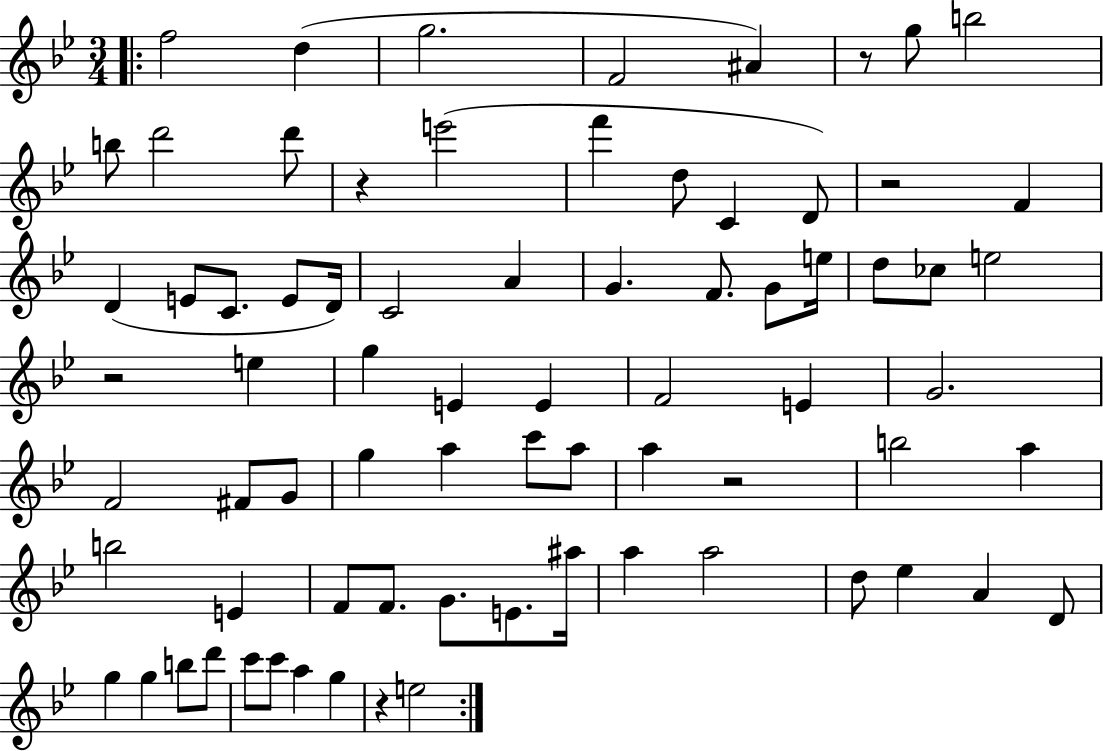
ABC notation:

X:1
T:
M:3/4
L:1/8
K:Bb
|: f4 (d2 | g6 | F4 ^A2) | z g =b4 |
=b d'4 d' | z2 (=e'4 | f'2 d C2 D) | z4 F2 |
(D2 =E C3/2 =E D/2) | C4 A2 | G3 F3/2 G =e/2 | d _c =e4 |
z4 =e2 | g2 =E2 =E2 | F4 =E2 | G6 |
F4 ^F G | g2 a2 c' a | a2 z4 | =b4 a2 |
=b4 =E2 | F F3/2 G3/2 =E3/2 ^a/2 | a2 a4 | d e2 A2 D |
g2 g2 =b d' | c' c' a2 g2 | z2 =e4 :|